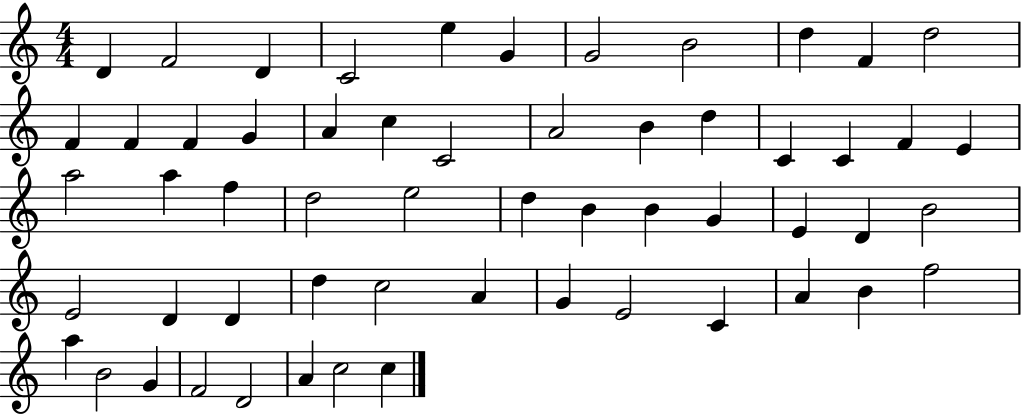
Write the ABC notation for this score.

X:1
T:
M:4/4
L:1/8
K:C
D2 F4 D2 | C4 e2 G2 | G4 B4 | d2 F2 d4 |
F2 F2 F2 G2 | A2 c2 C4 | A4 B2 d2 | C2 C2 F2 E2 |
a4 a2 f2 | d4 e4 | d2 B2 B2 G2 | E2 D2 B4 |
E4 D2 D2 | d2 c4 A2 | G2 E4 C2 | A2 B2 f4 |
a2 B4 G2 | F4 D4 | A2 c4 c2 |]